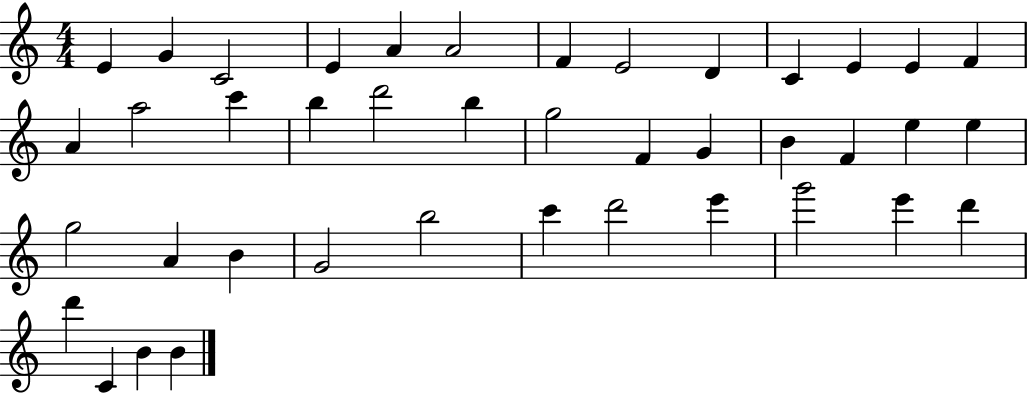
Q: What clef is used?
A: treble